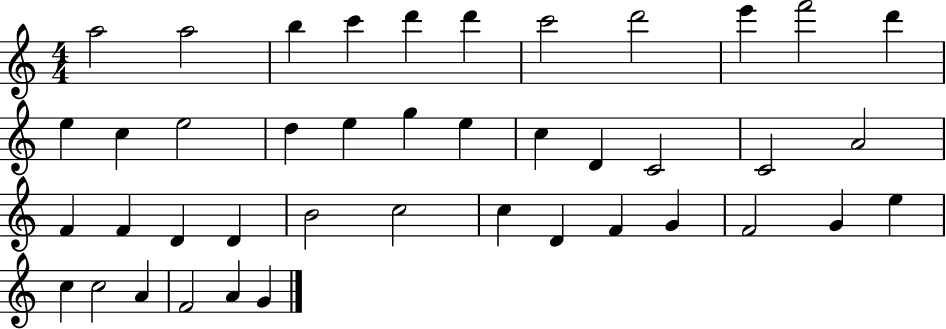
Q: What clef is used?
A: treble